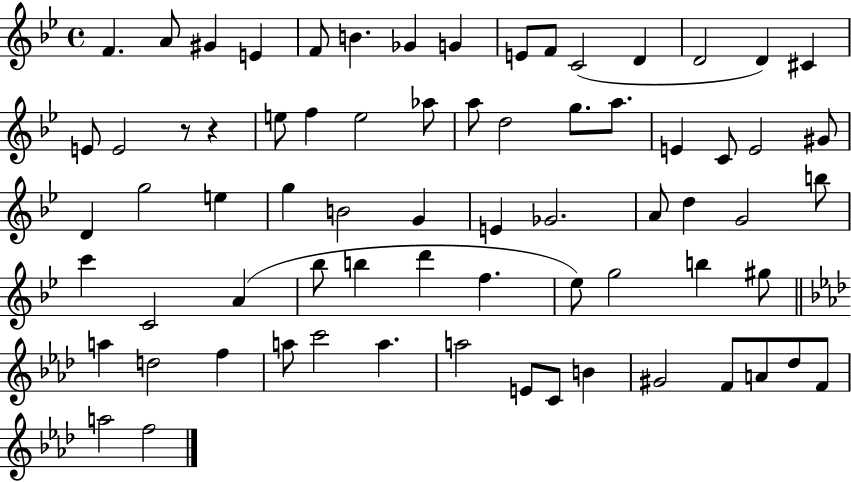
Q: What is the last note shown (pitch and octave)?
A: F5